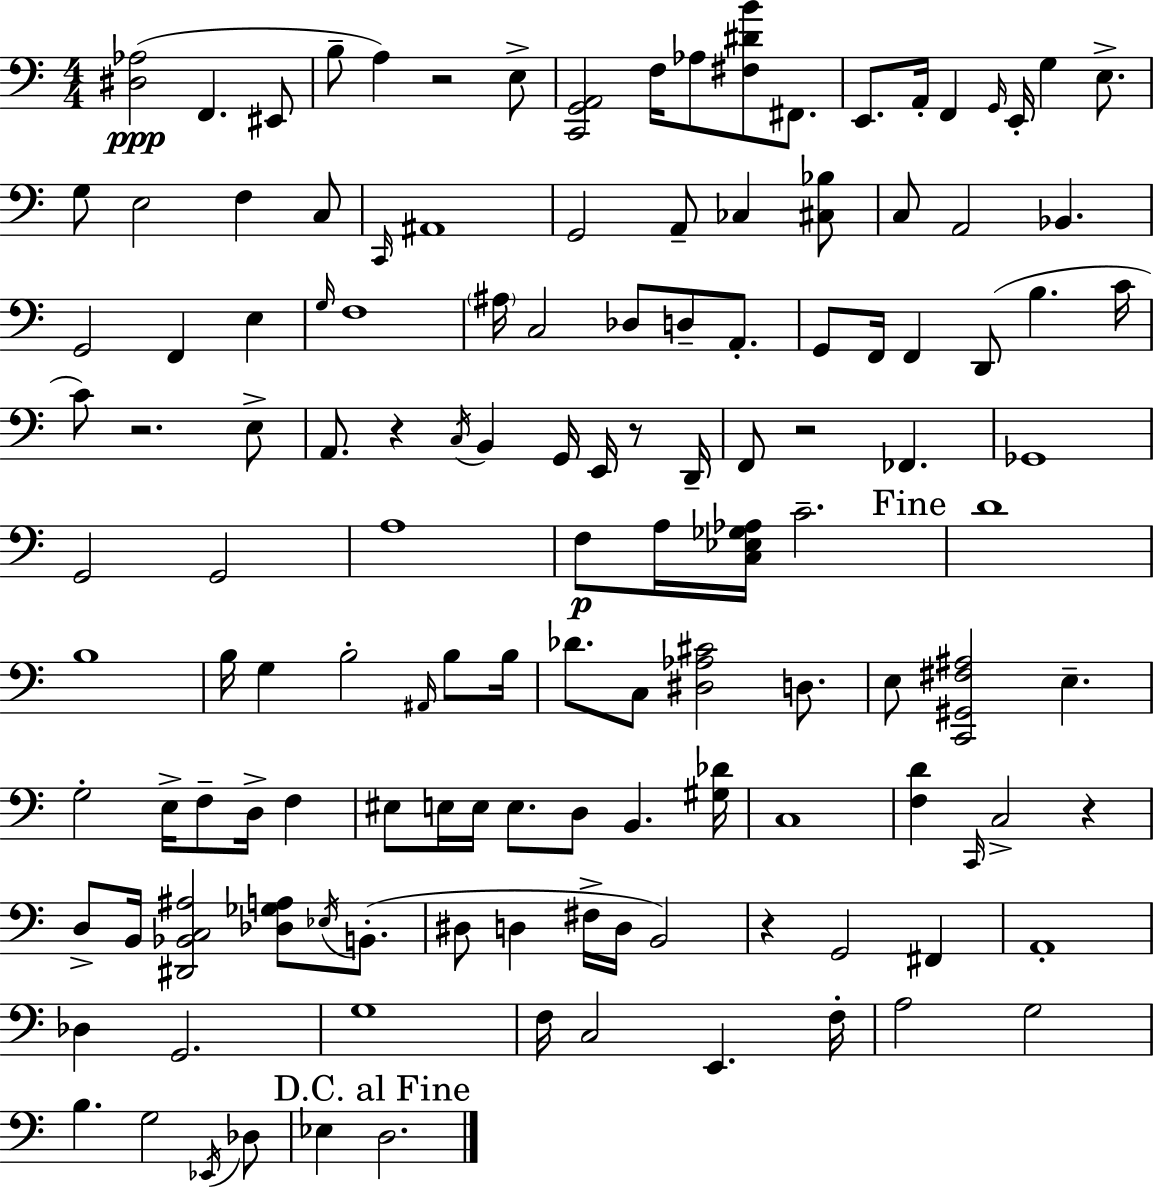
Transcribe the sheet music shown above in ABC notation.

X:1
T:
M:4/4
L:1/8
K:Am clef=bass
(!ppp![^D,_A,]4 F,,3 ^E,, | !tenuto!B, A,2) z4 !accent!E, | [C,,G,,A,,]4 F,/2 _A, [^F,^DB] ^F,,3/2 | E,,3/2 .A,,/2 F,,2 {G,,/2} .E,,/2 G,2 !accent!E,3/2 |
G, E,4 F,2 C, | {C,,/2} ^A,,8 | G,,4 !tenuto!A,, _C,2 [^C,_B,] | C, A,,4 _B,,3 |
G,,4 F,,2 E,2 | {G,/2} F,8 | ^A,/2 C,4 _D, !tenuto!=D, .=A,,3/2 | G,, F,,/2 F,,2 (D,, B,3 C/2 |
C) z6 !accent!E, | A,,3/2 z2 {/C,/2} B,,2 G,,/2 E,,/2 z !tenuto!D,,/2 | F,, z4 _F,,3 | _G,,8 |
G,,4 G,,4 | A,8 | !p!F, A,/2 [C,_E,_G,_A,]/2 !tenuto!C6 "^Fine"| D8 |
B,8 | B,/2 G,2 .B,4 {^A,,/2} B, B,/2 | _D3/2 C, [^D,_A,^C]4 =D,3/2 | E, [C,,^G,,^F,^A,]4 !tenuto!E,3 |
.G,4 !accent!E,/2 !tenuto!F, !accent!D,/2 F,2 | ^E, =E,/2 =E,/2 =E,3/2 D, B,,3 [^G,_D]/2 | C,8 | [F,D]2 {C,,/2} !accent!C,4 z2 |
!accent!D, B,,/2 [^D,,_B,,C,^A,]4 [_D,_G,=A,] {/_E,/2} (.=B,,3/2 | ^D, =D,2 !accent!^F,/2 =D,/2 B,,4) | z2 G,,4 ^F,,2 | .A,,8 |
_D,2 G,,6 | G,8 | F,/2 C,4 E,,3 .F,/2 | A,4 G,4 |
B,3 G,4 {/_E,,/2} _D, | _E,2 D,6 "^D.C. al Fine"|]